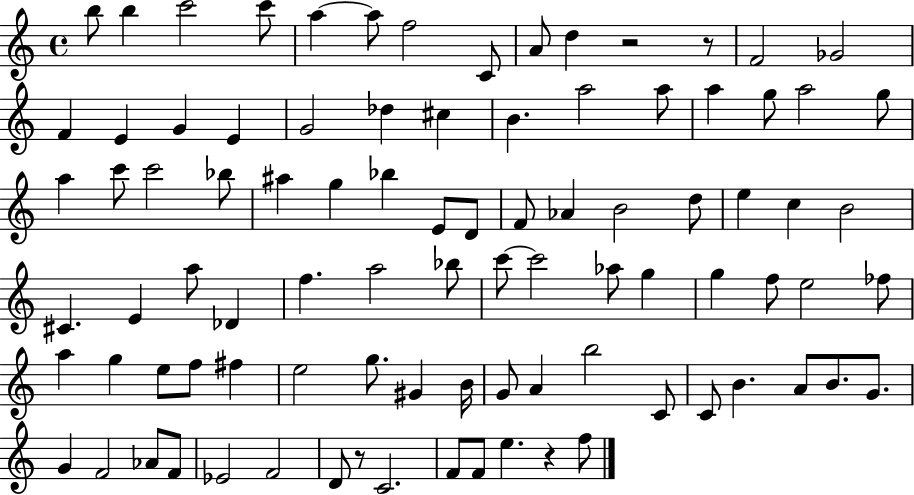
X:1
T:
M:C
L:1/8
K:C
b b2 c'4 c' | a2- a f4 C | A d2 z4 z | F4 _G4 |
F2 E2 G2 E2 | G4 _d2 ^c2 | B3 a4 a | a2 g a4 g |
a2 c' c'4 _b | ^a2 g2 _b2 E D | F _A2 B4 d | e2 c2 B4 |
^C3 E2 a _D2 | f3 a4 _b | c'- c'4 _a g2 | g2 f e4 _f |
a2 g2 e f ^f2 | e4 g3/2 ^G2 B/2 | G A2 b4 C | C B3 A B3/2 G3/2 |
G2 F4 _A F | _E4 F4 | D z C6 | F F e3 z2 f |]